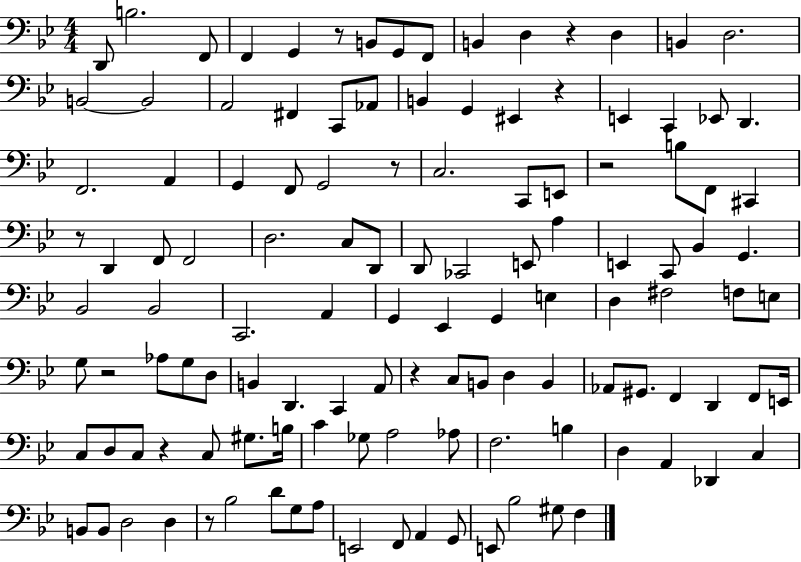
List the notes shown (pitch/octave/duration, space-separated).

D2/e B3/h. F2/e F2/q G2/q R/e B2/e G2/e F2/e B2/q D3/q R/q D3/q B2/q D3/h. B2/h B2/h A2/h F#2/q C2/e Ab2/e B2/q G2/q E#2/q R/q E2/q C2/q Eb2/e D2/q. F2/h. A2/q G2/q F2/e G2/h R/e C3/h. C2/e E2/e R/h B3/e F2/e C#2/q R/e D2/q F2/e F2/h D3/h. C3/e D2/e D2/e Cb2/h E2/e A3/q E2/q C2/e Bb2/q G2/q. Bb2/h Bb2/h C2/h. A2/q G2/q Eb2/q G2/q E3/q D3/q F#3/h F3/e E3/e G3/e R/h Ab3/e G3/e D3/e B2/q D2/q. C2/q A2/e R/q C3/e B2/e D3/q B2/q Ab2/e G#2/e. F2/q D2/q F2/e E2/s C3/e D3/e C3/e R/q C3/e G#3/e. B3/s C4/q Gb3/e A3/h Ab3/e F3/h. B3/q D3/q A2/q Db2/q C3/q B2/e B2/e D3/h D3/q R/e Bb3/h D4/e G3/e A3/e E2/h F2/e A2/q G2/e E2/e Bb3/h G#3/e F3/q